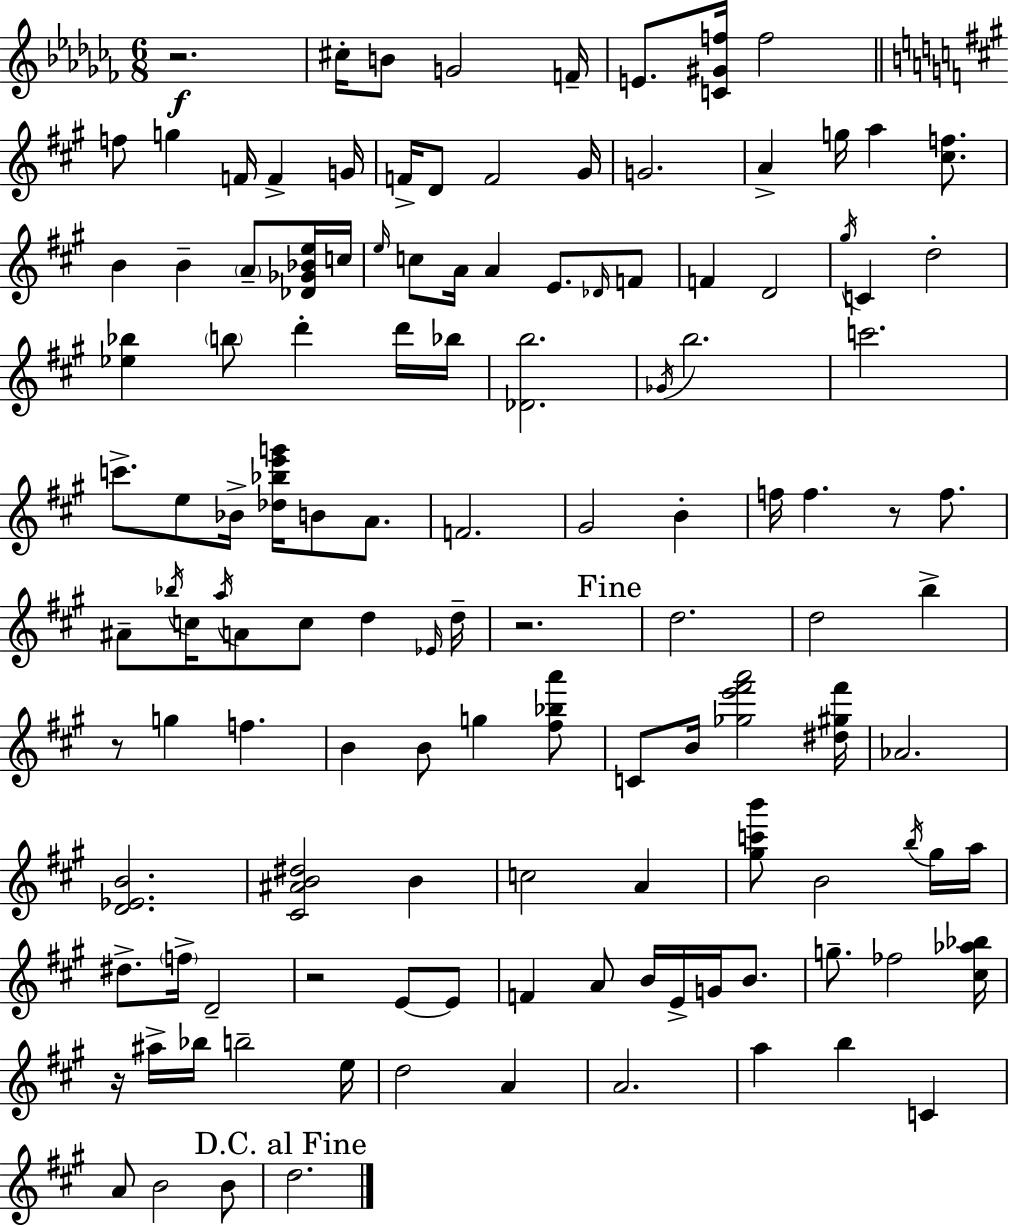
{
  \clef treble
  \numericTimeSignature
  \time 6/8
  \key aes \minor
  r2.\f | cis''16-. b'8 g'2 f'16-- | e'8. <c' gis' f''>16 f''2 | \bar "||" \break \key a \major f''8 g''4 f'16 f'4-> g'16 | f'16-> d'8 f'2 gis'16 | g'2. | a'4-> g''16 a''4 <cis'' f''>8. | \break b'4 b'4-- \parenthesize a'8-- <des' ges' bes' e''>16 c''16 | \grace { e''16 } c''8 a'16 a'4 e'8. \grace { des'16 } f'8 | f'4 d'2 | \acciaccatura { gis''16 } c'4 d''2-. | \break <ees'' bes''>4 \parenthesize b''8 d'''4-. d'''16 bes''16 | <des' b''>2. | \acciaccatura { ges'16 } b''2. | c'''2. | \break c'''8.-> e''8 bes'16-> <des'' bes'' e''' g'''>16 b'8 a'8. | f'2. | gis'2 b'4-. | f''16 f''4. r8 f''8. | \break ais'8-- \acciaccatura { bes''16 } c''16 \acciaccatura { a''16 } a'8 c''8 d''4 \grace { ees'16 } d''16-- | r2. | \once \override Score.RehearsalMark.break-visibility = #begin-of-line-invisible \once \override Score.RehearsalMark.self-alignment-X = #RIGHT \mark "Fine" d''2. | d''2 b''4-> | \break r8 g''4 f''4. | b'4 b'8 g''4 <fis'' bes'' a'''>8 | c'8 b'16 <ges'' e''' fis''' a'''>2 <dis'' gis'' fis'''>16 | aes'2. | \break <d' ees' b'>2. | <cis' ais' b' dis''>2 b'4 | c''2 a'4 | <gis'' c''' b'''>8 b'2 \acciaccatura { b''16 } gis''16 a''16 | \break dis''8.-> \parenthesize f''16-> d'2-- | r2 e'8~ e'8 | f'4 a'8 b'16 e'16-> g'16 b'8. | g''8.-- fes''2 <cis'' aes'' bes''>16 | \break r16 ais''16-> bes''16 b''2-- e''16 | d''2 a'4 | a'2. | a''4 b''4 c'4 | \break a'8 b'2 b'8 | d''2. | \once \override Score.RehearsalMark.break-visibility = #begin-of-line-invisible \once \override Score.RehearsalMark.self-alignment-X = #RIGHT \mark "D.C. al Fine" \bar "|."
}